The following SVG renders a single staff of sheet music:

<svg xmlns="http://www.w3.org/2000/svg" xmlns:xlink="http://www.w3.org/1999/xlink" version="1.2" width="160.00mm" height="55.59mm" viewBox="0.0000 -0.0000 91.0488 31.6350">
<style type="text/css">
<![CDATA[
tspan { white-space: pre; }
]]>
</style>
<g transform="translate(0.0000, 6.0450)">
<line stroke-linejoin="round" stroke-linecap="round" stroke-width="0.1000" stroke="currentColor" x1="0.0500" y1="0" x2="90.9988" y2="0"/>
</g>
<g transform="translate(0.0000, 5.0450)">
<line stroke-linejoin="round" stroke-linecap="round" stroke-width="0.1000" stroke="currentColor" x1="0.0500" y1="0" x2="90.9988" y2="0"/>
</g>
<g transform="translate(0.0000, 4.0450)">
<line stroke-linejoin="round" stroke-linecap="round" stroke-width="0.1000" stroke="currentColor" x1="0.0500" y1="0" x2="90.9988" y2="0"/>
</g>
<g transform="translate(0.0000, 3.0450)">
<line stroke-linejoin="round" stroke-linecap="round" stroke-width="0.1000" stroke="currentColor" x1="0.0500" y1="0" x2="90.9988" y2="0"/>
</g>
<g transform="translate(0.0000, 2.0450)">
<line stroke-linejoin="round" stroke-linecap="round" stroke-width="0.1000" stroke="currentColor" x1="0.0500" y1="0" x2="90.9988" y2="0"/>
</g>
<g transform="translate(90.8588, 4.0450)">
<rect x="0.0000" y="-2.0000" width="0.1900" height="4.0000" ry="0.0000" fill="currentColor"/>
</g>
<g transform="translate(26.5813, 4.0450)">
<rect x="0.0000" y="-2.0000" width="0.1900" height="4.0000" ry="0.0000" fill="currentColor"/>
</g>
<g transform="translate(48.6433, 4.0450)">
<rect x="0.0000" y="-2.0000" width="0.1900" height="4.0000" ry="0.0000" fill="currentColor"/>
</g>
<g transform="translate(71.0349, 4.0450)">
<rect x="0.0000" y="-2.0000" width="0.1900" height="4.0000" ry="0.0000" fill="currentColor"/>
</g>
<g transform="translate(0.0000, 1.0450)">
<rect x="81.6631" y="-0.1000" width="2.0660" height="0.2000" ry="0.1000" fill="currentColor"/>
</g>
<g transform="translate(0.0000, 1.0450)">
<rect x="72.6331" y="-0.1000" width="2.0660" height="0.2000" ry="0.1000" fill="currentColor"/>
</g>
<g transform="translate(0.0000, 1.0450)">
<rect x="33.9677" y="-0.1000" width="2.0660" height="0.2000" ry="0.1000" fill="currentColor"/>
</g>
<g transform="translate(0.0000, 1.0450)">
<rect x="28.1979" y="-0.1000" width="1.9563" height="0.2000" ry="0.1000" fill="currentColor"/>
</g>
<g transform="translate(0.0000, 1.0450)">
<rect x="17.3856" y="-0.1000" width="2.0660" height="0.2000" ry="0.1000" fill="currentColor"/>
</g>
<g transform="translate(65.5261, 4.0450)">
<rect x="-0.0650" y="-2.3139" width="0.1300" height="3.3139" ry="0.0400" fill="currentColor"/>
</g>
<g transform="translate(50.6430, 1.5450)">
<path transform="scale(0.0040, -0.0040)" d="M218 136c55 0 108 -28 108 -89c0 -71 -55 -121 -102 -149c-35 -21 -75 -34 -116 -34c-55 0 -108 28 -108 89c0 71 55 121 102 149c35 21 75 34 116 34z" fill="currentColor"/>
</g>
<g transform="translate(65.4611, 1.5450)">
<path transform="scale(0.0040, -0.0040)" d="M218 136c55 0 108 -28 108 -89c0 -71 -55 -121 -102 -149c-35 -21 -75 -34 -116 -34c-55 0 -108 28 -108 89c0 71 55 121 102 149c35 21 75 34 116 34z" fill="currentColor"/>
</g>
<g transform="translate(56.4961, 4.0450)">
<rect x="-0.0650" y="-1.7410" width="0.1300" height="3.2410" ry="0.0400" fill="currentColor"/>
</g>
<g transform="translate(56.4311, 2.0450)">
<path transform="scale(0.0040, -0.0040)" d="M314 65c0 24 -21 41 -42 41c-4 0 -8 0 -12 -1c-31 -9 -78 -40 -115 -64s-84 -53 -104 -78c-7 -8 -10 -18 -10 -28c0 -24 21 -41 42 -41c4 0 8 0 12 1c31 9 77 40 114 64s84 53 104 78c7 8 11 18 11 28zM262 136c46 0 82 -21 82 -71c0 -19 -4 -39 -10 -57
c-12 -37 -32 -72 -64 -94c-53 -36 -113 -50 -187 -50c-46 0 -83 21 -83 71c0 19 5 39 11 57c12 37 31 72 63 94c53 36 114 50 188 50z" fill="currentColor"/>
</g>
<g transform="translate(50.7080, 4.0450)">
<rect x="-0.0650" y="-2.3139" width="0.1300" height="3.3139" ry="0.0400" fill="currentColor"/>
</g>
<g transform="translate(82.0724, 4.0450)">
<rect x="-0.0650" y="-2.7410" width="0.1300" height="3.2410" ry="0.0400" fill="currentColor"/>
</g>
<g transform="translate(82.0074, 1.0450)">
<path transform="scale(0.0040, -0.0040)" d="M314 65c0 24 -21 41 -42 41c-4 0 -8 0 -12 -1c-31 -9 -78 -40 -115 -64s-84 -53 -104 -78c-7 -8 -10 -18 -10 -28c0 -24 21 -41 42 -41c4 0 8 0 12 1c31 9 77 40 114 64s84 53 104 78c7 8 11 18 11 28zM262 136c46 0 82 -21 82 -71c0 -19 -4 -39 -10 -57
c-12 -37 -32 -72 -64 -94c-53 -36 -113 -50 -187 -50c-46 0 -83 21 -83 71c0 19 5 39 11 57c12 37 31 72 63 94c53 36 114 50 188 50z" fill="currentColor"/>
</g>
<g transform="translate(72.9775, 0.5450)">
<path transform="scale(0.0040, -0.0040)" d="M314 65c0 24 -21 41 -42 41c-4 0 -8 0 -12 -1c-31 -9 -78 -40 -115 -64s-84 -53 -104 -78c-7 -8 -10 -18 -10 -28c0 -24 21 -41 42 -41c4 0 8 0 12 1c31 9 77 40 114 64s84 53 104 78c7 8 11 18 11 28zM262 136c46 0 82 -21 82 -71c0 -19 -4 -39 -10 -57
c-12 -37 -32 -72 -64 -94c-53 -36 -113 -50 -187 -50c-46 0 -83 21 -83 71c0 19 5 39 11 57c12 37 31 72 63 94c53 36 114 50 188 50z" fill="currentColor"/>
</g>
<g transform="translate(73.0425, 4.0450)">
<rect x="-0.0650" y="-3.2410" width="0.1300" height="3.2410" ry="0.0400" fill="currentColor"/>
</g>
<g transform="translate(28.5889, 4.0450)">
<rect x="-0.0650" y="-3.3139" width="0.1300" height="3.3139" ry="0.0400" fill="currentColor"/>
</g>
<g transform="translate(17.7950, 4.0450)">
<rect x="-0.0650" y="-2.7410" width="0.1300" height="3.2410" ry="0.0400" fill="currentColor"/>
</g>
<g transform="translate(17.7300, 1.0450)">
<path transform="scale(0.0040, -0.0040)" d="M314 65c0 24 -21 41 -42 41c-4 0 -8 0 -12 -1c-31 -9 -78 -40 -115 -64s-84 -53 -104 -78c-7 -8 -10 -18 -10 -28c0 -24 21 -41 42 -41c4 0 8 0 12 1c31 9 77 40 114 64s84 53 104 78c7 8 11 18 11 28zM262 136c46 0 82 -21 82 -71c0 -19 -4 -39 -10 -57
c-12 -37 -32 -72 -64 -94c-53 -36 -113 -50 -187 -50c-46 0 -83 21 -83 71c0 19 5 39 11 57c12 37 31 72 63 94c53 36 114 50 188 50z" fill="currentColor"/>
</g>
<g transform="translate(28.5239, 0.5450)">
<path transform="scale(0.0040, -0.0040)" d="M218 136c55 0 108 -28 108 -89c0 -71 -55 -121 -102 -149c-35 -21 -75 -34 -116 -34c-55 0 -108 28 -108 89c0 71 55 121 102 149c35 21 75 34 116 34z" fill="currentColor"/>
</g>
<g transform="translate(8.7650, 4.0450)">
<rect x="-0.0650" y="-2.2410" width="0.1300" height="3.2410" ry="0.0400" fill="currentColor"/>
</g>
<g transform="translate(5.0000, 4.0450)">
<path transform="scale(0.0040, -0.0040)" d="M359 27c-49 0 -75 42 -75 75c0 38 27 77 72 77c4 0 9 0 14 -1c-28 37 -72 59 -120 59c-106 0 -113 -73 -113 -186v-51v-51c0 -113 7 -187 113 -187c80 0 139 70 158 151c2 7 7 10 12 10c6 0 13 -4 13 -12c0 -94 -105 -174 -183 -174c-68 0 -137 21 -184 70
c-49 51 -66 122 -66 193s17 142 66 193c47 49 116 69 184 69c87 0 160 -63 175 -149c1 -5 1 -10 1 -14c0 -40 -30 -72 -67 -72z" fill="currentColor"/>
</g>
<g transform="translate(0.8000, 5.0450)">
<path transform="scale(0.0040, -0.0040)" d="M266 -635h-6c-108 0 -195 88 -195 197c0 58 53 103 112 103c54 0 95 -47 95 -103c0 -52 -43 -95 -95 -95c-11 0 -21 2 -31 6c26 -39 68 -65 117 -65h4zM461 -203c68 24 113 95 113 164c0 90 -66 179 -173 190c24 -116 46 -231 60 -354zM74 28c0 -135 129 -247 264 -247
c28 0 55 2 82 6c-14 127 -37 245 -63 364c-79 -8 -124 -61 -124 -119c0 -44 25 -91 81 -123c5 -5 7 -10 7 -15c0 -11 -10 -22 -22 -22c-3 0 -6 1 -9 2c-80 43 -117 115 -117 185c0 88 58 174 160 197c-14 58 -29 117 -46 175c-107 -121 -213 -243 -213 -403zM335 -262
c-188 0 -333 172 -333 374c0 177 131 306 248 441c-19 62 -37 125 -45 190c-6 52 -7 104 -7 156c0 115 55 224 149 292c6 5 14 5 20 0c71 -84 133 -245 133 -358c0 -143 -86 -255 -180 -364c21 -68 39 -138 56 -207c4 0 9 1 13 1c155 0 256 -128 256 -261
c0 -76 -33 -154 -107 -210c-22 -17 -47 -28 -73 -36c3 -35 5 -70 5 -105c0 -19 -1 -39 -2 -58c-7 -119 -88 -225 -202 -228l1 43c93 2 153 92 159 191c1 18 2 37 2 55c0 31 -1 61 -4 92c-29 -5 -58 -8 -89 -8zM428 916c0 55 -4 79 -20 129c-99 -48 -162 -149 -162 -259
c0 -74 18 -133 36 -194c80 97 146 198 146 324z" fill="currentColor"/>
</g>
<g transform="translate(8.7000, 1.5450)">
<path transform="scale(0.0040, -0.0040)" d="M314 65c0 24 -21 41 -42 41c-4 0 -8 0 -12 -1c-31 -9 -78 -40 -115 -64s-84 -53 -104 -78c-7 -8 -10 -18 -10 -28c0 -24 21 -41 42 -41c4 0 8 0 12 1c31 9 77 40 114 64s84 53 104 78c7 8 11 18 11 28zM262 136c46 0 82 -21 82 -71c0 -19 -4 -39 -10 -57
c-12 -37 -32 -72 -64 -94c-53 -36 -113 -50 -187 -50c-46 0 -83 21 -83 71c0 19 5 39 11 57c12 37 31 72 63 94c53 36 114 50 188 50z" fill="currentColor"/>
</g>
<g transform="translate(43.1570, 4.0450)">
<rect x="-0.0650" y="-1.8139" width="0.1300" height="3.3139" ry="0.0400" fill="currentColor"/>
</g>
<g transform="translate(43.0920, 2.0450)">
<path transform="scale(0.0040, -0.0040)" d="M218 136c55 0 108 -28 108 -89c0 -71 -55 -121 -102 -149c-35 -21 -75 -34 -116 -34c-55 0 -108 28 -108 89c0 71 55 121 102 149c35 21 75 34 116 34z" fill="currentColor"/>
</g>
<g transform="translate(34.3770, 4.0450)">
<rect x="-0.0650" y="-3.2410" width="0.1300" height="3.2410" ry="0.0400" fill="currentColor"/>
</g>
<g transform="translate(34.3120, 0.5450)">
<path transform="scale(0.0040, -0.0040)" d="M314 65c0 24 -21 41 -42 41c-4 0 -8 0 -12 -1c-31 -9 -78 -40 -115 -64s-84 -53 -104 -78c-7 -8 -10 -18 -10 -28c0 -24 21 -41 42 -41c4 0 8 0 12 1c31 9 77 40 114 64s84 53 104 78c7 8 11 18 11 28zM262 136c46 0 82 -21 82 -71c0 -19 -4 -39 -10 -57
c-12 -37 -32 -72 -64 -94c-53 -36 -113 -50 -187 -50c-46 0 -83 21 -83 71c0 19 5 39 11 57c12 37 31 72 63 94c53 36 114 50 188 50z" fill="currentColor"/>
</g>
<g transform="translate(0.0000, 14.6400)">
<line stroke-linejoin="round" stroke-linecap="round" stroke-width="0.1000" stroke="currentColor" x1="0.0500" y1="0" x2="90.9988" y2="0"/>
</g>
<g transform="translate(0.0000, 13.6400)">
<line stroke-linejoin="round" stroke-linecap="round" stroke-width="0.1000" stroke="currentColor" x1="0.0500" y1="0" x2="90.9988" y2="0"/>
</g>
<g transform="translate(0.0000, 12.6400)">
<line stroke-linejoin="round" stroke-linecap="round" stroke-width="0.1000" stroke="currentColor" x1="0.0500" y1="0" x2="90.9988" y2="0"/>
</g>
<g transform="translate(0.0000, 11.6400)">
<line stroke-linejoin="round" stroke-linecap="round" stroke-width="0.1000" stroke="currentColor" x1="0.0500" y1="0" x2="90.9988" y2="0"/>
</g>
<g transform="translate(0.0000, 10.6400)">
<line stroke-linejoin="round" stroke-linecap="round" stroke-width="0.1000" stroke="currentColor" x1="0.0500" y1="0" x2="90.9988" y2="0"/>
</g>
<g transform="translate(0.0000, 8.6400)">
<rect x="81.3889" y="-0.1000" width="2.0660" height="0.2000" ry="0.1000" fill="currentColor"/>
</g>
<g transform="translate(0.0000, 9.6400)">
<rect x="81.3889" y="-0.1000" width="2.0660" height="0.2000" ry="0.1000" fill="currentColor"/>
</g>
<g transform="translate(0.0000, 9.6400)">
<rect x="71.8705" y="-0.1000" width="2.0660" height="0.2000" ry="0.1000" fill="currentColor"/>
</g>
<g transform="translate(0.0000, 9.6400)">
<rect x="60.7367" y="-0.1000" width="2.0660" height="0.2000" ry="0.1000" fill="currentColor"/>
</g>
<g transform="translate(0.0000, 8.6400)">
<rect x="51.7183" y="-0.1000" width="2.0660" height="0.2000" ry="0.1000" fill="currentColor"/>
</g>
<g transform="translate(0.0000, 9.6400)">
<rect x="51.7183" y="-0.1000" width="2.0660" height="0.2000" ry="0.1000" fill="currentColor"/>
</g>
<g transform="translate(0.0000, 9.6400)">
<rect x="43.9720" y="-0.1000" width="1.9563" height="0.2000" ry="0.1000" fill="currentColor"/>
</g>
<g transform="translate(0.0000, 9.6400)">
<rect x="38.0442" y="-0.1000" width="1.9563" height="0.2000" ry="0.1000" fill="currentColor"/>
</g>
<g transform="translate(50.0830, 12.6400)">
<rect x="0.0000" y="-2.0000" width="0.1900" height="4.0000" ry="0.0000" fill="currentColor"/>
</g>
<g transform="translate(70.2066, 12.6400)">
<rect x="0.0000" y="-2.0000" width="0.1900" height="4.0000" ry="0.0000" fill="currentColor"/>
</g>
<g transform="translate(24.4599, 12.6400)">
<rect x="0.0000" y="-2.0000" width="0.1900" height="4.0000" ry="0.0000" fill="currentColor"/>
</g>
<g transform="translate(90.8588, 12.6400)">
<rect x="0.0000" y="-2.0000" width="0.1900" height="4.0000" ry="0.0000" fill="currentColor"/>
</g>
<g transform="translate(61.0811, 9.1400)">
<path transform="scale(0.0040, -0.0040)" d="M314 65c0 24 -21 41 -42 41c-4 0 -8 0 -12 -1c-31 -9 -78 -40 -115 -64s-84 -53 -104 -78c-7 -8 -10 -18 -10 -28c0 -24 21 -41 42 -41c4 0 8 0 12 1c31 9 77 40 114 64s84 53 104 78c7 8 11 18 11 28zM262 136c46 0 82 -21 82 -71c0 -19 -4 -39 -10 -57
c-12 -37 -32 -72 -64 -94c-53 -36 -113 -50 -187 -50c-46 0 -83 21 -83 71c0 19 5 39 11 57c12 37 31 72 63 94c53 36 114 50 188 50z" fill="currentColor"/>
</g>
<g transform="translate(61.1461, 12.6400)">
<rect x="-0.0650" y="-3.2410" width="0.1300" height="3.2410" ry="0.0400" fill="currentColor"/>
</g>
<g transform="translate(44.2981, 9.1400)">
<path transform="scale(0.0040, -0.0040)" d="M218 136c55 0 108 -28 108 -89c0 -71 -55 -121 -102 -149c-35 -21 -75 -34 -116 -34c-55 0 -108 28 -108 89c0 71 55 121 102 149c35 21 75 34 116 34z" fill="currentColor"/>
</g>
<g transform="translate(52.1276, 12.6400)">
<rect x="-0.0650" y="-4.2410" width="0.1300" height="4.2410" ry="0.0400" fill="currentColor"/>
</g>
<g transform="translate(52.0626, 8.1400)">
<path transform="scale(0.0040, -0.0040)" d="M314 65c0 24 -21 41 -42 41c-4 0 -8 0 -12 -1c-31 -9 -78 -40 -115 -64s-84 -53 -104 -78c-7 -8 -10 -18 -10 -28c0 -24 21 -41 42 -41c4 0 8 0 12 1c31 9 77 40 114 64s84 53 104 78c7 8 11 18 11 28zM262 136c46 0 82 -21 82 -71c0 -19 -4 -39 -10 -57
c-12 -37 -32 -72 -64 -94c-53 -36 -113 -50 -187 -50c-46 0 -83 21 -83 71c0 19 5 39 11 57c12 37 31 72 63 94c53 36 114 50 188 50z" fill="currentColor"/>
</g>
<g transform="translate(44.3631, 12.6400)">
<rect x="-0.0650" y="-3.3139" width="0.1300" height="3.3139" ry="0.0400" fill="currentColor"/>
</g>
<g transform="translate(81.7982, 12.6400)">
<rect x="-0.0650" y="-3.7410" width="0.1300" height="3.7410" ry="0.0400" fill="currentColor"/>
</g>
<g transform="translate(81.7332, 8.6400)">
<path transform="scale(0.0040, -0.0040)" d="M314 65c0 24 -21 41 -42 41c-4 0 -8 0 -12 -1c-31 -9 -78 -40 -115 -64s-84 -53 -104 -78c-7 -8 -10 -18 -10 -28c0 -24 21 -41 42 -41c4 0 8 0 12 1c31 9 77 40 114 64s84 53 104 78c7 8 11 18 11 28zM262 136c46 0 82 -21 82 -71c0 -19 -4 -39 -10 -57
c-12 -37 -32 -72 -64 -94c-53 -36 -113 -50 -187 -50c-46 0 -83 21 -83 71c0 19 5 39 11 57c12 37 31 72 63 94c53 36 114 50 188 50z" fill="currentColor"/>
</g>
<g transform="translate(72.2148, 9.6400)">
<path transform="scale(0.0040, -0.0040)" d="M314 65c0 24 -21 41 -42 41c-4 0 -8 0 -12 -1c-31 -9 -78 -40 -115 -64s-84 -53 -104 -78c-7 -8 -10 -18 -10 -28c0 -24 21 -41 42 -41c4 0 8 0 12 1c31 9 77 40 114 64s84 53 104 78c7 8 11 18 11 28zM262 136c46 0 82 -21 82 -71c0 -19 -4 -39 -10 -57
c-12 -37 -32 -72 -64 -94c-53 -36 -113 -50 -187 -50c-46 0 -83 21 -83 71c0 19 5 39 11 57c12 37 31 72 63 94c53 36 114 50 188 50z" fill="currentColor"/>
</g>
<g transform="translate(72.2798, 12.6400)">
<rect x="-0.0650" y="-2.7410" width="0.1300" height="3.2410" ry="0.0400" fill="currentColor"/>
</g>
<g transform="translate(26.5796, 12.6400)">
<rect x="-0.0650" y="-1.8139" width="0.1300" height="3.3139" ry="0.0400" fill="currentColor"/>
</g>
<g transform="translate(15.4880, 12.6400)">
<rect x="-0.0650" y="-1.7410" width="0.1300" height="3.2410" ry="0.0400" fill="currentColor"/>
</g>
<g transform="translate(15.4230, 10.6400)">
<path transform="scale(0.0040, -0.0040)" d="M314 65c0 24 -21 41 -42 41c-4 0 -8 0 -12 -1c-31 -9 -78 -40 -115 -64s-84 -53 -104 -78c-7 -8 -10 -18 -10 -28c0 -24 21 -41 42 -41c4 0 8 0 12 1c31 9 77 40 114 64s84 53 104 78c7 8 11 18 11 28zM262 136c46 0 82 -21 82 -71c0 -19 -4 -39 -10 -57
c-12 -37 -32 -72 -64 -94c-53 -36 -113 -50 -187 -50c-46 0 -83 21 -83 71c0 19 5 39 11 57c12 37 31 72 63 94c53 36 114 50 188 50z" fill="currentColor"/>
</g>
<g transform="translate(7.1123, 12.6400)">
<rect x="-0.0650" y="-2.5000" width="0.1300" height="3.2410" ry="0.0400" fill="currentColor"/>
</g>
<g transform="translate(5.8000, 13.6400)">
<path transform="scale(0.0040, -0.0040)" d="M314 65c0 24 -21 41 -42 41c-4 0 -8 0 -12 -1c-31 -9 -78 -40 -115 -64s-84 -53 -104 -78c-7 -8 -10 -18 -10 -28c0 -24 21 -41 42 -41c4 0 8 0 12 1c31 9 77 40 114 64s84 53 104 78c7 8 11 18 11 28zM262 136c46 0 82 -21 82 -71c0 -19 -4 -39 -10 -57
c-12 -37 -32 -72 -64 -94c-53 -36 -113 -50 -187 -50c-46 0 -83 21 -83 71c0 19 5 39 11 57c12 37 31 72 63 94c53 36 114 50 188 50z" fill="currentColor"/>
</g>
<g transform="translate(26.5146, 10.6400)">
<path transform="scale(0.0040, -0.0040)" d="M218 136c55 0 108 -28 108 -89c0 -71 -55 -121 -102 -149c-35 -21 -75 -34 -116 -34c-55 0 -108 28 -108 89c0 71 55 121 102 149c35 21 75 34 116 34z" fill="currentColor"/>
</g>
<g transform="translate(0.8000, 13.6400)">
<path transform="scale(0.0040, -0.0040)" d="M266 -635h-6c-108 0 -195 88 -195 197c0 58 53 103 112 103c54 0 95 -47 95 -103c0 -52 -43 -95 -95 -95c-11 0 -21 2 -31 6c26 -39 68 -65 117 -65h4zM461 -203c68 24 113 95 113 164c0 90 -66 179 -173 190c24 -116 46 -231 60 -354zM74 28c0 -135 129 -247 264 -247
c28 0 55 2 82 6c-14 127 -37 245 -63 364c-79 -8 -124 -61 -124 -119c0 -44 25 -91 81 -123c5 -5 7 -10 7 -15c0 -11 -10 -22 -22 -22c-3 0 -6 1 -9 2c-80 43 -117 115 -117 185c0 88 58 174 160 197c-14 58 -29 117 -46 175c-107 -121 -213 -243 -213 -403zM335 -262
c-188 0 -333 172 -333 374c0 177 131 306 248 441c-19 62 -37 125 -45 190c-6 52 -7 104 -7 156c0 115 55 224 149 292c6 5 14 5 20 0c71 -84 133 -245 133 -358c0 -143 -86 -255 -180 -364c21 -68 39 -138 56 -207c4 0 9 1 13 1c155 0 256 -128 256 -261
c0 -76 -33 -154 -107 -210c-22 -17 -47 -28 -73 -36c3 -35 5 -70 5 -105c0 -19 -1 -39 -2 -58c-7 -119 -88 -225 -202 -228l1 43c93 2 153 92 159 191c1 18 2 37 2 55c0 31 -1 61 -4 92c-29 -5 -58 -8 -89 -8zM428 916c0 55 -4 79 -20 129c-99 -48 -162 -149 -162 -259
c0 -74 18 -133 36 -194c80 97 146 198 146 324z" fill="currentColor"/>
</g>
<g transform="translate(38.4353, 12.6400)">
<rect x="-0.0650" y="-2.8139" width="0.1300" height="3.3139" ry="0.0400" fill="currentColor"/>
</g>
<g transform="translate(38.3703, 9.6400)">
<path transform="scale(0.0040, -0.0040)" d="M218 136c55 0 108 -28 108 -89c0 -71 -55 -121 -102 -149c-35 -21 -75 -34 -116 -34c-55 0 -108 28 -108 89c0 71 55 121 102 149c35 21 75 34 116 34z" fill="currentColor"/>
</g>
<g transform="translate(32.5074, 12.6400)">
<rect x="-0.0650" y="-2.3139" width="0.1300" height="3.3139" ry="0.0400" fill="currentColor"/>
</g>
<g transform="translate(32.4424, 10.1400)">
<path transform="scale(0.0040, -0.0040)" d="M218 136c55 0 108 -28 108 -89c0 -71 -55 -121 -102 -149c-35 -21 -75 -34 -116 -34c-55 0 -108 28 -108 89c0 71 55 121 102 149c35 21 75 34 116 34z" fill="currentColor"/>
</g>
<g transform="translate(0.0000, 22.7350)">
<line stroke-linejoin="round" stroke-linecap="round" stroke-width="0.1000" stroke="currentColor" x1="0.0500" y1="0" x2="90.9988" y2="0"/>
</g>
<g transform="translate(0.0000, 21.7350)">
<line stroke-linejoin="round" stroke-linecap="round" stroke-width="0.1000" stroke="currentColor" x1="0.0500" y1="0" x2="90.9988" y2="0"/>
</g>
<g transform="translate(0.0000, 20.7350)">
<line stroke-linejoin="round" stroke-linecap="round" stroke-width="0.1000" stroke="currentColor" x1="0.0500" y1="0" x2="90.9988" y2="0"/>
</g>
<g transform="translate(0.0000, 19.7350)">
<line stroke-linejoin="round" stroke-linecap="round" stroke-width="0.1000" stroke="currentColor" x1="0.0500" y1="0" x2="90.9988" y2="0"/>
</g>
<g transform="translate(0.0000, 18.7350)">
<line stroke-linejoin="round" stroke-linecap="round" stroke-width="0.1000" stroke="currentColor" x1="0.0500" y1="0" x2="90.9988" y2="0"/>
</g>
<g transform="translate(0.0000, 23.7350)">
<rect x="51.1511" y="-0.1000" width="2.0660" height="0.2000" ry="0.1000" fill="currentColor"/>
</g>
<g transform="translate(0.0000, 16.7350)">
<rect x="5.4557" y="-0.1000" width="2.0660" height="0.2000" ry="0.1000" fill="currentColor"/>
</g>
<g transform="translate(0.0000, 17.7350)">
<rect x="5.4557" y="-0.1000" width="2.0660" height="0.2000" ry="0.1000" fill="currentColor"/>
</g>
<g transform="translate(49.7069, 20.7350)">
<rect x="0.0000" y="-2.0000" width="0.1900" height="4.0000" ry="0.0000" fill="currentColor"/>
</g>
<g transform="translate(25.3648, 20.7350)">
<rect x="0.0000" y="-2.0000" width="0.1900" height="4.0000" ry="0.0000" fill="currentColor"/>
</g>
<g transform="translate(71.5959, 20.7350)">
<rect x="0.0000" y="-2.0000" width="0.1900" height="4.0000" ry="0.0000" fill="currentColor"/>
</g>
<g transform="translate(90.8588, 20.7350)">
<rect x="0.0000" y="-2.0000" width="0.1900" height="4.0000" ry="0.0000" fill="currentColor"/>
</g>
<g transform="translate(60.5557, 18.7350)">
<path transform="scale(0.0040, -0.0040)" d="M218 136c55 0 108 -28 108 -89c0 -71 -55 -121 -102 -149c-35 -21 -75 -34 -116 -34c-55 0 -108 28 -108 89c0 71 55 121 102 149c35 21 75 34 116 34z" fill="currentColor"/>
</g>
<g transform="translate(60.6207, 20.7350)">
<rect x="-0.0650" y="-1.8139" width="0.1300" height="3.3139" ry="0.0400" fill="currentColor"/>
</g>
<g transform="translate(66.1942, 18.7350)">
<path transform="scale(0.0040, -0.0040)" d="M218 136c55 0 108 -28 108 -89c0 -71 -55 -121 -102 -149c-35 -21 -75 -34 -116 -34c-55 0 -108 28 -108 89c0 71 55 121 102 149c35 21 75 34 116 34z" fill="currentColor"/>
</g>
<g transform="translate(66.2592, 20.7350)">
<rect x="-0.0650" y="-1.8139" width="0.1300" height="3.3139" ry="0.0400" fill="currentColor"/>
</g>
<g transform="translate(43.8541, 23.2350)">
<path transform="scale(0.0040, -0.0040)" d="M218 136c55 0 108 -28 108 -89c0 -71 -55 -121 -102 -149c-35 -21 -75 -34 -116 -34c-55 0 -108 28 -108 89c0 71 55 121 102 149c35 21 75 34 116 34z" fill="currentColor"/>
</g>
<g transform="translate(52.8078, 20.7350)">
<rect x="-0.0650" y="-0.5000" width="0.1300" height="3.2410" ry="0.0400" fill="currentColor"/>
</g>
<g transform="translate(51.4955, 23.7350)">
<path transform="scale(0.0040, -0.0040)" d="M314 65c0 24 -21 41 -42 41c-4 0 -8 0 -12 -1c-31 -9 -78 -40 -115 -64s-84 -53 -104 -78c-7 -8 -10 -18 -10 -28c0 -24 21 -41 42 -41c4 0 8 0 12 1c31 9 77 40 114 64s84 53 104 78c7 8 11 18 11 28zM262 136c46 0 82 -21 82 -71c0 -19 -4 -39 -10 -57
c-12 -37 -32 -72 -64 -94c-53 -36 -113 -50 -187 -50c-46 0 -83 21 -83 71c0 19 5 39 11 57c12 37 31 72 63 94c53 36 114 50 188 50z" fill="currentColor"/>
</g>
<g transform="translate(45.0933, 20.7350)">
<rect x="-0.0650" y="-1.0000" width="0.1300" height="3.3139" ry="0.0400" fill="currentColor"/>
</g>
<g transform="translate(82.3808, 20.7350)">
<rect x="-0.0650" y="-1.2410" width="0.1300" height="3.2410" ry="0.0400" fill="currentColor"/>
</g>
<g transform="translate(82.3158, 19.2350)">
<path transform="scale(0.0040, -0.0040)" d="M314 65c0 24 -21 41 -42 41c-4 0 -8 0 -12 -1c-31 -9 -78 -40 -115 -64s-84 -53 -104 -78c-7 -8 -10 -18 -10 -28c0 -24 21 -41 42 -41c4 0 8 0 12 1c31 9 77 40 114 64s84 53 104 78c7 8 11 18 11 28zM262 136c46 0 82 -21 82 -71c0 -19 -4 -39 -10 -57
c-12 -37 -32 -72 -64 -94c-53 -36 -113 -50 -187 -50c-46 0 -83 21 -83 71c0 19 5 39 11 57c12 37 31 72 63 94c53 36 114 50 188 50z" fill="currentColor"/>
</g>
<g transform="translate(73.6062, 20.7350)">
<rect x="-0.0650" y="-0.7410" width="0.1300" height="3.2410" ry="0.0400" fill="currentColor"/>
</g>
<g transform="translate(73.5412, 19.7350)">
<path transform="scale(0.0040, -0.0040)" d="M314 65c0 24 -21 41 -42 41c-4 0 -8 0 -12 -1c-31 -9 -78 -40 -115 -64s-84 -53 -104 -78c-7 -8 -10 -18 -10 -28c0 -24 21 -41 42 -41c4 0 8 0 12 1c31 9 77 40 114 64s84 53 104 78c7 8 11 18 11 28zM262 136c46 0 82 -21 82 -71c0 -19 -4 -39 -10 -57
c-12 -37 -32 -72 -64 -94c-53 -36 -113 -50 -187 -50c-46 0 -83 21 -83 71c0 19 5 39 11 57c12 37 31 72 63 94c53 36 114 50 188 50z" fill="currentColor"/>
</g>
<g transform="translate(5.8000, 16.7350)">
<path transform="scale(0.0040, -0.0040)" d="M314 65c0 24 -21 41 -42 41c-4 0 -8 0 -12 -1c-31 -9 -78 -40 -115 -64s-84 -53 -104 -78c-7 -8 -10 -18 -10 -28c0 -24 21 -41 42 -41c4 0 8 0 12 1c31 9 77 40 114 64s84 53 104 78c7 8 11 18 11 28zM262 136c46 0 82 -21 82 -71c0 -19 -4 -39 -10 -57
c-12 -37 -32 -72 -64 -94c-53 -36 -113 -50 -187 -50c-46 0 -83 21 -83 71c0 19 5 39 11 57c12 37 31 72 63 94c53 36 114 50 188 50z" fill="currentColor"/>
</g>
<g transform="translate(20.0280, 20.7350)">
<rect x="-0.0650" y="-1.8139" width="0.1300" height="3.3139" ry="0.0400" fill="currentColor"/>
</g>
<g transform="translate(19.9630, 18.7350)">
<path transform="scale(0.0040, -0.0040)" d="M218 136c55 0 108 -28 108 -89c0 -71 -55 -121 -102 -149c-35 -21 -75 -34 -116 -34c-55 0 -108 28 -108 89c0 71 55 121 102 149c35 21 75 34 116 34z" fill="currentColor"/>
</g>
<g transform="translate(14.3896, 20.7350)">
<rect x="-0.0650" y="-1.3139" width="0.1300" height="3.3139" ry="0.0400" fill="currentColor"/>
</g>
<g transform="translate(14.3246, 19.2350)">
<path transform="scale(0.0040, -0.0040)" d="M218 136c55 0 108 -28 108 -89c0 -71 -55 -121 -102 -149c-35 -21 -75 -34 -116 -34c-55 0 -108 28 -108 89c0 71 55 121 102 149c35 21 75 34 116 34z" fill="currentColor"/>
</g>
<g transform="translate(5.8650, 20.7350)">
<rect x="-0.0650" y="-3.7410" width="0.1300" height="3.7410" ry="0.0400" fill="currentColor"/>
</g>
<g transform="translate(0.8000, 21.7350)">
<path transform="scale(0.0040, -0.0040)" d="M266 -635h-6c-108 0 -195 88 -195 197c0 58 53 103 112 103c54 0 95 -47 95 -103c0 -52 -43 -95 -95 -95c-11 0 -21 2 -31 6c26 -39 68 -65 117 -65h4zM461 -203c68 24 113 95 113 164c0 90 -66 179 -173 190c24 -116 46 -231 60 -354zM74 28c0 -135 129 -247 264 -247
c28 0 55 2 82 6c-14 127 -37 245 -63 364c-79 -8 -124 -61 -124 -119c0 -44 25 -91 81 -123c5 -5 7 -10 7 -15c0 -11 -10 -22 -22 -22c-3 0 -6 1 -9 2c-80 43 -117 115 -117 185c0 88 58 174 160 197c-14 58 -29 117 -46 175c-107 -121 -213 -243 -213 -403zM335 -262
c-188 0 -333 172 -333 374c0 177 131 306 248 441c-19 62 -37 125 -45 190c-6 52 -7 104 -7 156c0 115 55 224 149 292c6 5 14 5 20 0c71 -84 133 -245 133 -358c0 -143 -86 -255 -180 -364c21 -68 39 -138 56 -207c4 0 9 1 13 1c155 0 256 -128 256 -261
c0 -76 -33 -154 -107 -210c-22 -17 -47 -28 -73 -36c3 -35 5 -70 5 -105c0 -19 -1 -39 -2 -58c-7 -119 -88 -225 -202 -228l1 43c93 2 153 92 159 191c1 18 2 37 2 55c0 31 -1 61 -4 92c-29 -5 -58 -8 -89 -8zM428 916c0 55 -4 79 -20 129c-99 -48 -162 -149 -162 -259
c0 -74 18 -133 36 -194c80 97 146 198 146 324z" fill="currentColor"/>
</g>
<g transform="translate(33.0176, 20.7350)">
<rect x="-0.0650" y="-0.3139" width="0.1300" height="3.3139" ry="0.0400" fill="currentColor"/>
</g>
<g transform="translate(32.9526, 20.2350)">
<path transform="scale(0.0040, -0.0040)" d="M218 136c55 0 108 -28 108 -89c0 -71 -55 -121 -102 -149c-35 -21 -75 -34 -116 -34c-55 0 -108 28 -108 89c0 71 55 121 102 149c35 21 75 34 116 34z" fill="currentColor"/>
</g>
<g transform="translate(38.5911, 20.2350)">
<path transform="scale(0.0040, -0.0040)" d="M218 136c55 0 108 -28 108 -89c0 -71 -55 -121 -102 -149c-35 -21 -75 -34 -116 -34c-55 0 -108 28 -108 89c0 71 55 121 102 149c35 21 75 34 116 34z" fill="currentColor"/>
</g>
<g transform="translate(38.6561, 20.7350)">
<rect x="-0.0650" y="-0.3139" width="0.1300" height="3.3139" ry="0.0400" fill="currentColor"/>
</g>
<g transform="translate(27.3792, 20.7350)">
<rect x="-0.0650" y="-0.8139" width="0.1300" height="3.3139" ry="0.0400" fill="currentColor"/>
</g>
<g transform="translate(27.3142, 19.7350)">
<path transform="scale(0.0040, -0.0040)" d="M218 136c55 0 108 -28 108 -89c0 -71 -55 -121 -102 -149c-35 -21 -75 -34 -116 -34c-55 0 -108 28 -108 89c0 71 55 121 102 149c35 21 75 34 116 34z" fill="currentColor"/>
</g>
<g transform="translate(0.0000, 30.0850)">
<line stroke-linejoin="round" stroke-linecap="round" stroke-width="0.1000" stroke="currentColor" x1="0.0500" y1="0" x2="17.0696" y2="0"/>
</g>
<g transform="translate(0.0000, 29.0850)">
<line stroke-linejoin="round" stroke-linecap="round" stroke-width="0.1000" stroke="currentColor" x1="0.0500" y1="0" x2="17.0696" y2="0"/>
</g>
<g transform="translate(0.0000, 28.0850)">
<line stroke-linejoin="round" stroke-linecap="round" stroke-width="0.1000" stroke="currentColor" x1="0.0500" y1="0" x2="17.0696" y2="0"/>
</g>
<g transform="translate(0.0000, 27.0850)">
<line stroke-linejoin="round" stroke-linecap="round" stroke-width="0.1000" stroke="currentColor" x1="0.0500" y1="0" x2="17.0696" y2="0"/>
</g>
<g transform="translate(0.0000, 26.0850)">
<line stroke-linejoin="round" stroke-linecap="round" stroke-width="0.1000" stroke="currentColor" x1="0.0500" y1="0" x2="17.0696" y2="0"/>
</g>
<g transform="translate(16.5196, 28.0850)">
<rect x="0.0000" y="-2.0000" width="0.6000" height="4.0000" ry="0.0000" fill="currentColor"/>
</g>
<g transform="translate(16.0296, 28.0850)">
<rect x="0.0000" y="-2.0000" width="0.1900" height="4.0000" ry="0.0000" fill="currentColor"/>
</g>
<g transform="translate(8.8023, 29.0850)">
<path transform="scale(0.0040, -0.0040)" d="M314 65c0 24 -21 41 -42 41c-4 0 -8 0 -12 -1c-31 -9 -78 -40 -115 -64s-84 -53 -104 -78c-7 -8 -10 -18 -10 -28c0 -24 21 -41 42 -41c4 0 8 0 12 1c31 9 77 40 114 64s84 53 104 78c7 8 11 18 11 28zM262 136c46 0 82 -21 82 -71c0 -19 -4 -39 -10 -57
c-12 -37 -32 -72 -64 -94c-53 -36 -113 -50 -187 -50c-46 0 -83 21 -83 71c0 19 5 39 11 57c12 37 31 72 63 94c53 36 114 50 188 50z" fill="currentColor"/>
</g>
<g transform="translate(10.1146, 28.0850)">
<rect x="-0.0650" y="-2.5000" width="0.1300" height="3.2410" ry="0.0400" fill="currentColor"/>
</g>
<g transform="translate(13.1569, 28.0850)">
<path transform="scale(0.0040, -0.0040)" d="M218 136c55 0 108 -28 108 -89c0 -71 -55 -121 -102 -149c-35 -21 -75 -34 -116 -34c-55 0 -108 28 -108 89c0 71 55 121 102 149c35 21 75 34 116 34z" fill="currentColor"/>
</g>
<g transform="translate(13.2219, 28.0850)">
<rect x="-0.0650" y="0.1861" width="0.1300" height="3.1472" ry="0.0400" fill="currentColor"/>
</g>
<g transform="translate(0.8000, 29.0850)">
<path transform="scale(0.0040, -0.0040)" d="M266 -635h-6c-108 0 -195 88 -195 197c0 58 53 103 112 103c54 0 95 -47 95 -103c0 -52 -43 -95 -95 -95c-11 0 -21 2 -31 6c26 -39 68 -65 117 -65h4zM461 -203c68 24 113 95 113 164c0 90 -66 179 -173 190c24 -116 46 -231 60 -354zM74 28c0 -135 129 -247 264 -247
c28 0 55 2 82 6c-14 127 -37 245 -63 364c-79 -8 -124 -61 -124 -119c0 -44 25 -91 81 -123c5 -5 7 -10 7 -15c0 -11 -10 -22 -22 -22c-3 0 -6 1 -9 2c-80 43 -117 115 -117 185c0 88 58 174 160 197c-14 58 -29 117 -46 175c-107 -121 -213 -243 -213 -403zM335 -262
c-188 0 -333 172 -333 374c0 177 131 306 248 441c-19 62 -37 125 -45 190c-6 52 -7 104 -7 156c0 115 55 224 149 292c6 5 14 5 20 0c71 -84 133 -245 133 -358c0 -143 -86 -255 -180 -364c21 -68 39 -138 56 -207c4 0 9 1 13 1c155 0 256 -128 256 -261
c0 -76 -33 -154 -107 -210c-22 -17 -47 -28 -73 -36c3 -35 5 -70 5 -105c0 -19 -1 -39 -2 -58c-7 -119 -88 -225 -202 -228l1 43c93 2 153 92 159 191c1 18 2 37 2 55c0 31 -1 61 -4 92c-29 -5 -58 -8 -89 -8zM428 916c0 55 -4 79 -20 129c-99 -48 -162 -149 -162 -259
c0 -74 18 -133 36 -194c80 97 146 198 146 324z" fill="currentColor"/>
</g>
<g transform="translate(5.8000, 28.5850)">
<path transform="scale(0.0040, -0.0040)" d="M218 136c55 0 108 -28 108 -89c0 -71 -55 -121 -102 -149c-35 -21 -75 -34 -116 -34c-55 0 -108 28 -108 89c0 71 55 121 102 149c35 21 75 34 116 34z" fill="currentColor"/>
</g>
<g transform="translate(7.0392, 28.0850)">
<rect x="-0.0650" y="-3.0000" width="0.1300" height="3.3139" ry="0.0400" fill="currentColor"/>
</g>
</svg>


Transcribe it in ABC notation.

X:1
T:
M:C
L:1/8
K:C
g4 a4 | b2 b4 f2 | g2 f4 g2 | b4 a4 |
G4 f4 | f2 g2 a2 b2 | d'4 b4 | a4 c'4 |
c'4 e2 f2 | d2 c2 c2 D2 | C4 f2 f2 | d4 e4 |
A2 G4 B2 |]